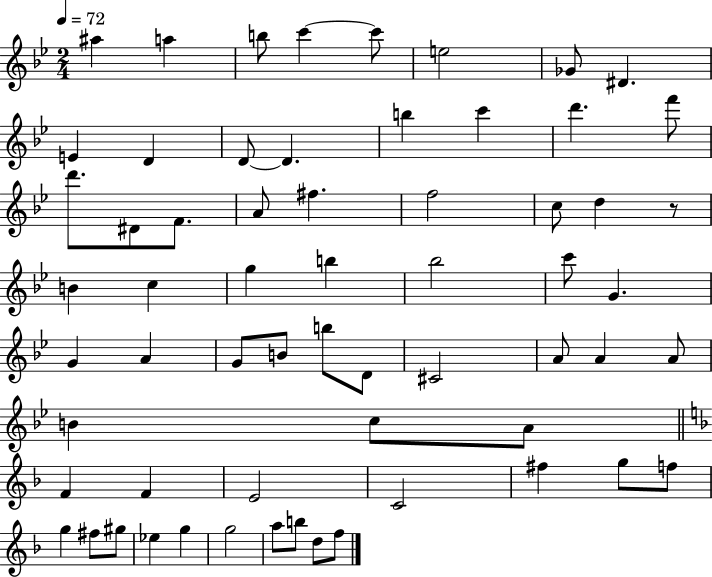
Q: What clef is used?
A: treble